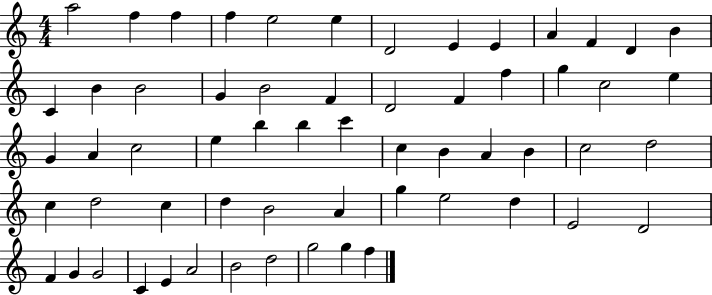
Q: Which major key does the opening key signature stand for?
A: C major